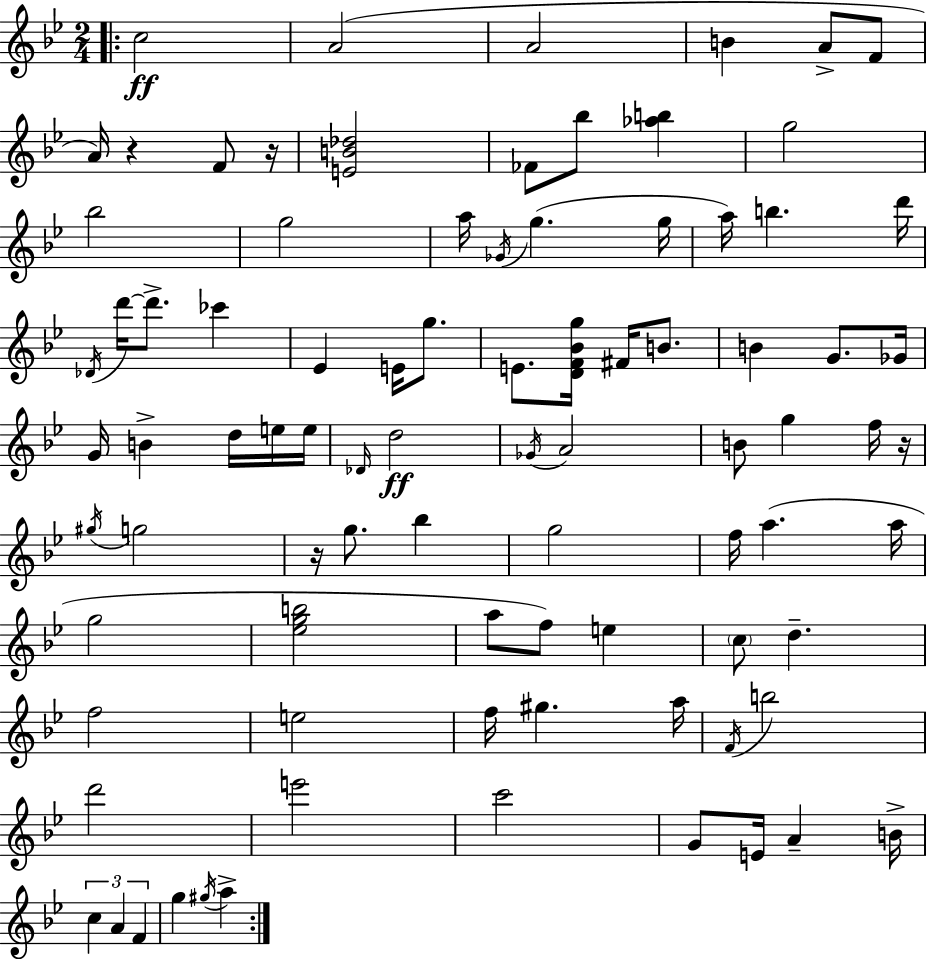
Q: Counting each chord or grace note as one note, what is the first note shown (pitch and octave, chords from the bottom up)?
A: C5